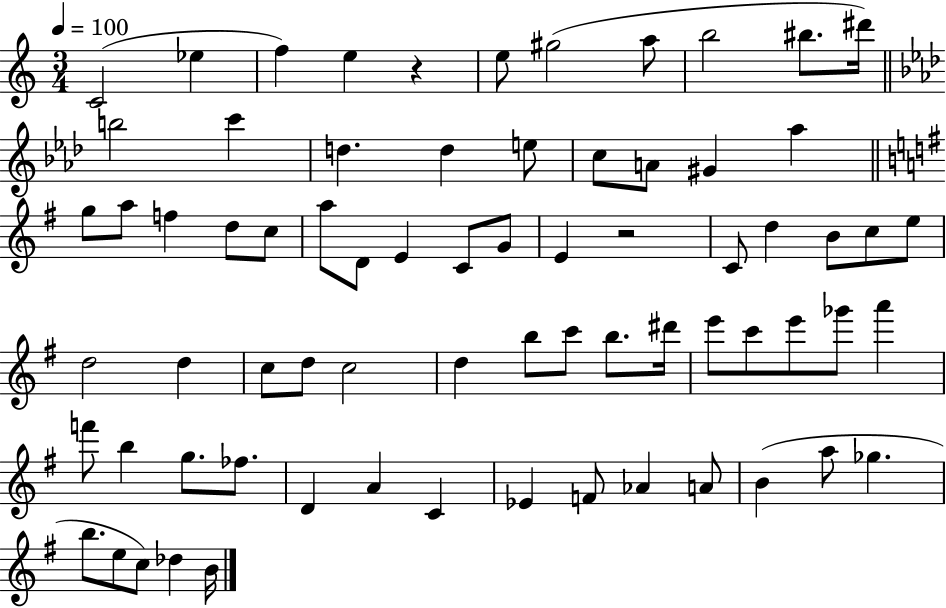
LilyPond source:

{
  \clef treble
  \numericTimeSignature
  \time 3/4
  \key c \major
  \tempo 4 = 100
  c'2( ees''4 | f''4) e''4 r4 | e''8 gis''2( a''8 | b''2 bis''8. dis'''16) | \break \bar "||" \break \key f \minor b''2 c'''4 | d''4. d''4 e''8 | c''8 a'8 gis'4 aes''4 | \bar "||" \break \key e \minor g''8 a''8 f''4 d''8 c''8 | a''8 d'8 e'4 c'8 g'8 | e'4 r2 | c'8 d''4 b'8 c''8 e''8 | \break d''2 d''4 | c''8 d''8 c''2 | d''4 b''8 c'''8 b''8. dis'''16 | e'''8 c'''8 e'''8 ges'''8 a'''4 | \break f'''8 b''4 g''8. fes''8. | d'4 a'4 c'4 | ees'4 f'8 aes'4 a'8 | b'4( a''8 ges''4. | \break b''8. e''8 c''8) des''4 b'16 | \bar "|."
}